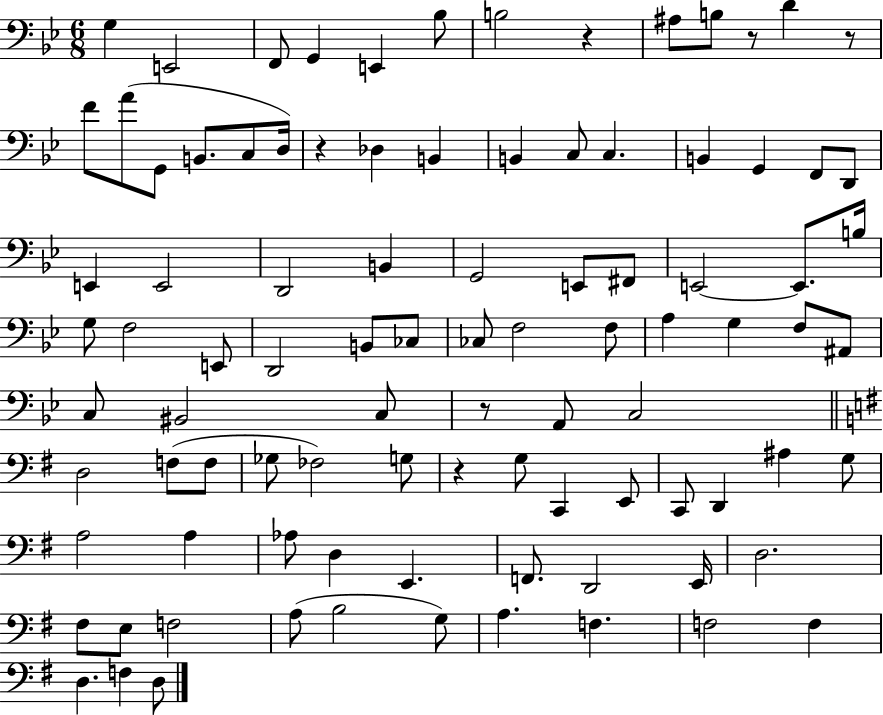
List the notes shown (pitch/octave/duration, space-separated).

G3/q E2/h F2/e G2/q E2/q Bb3/e B3/h R/q A#3/e B3/e R/e D4/q R/e F4/e A4/e G2/e B2/e. C3/e D3/s R/q Db3/q B2/q B2/q C3/e C3/q. B2/q G2/q F2/e D2/e E2/q E2/h D2/h B2/q G2/h E2/e F#2/e E2/h E2/e. B3/s G3/e F3/h E2/e D2/h B2/e Cb3/e Cb3/e F3/h F3/e A3/q G3/q F3/e A#2/e C3/e B#2/h C3/e R/e A2/e C3/h D3/h F3/e F3/e Gb3/e Fb3/h G3/e R/q G3/e C2/q E2/e C2/e D2/q A#3/q G3/e A3/h A3/q Ab3/e D3/q E2/q. F2/e. D2/h E2/s D3/h. F#3/e E3/e F3/h A3/e B3/h G3/e A3/q. F3/q. F3/h F3/q D3/q. F3/q D3/e